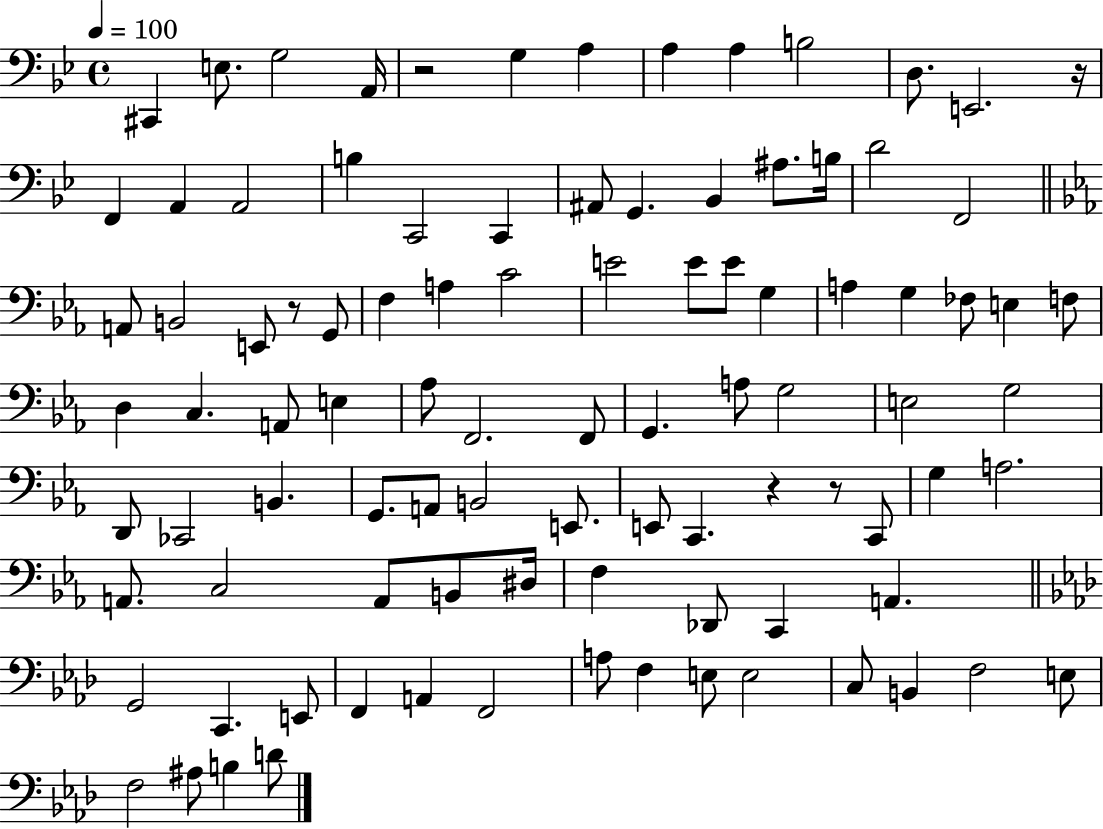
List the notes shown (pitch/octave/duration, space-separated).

C#2/q E3/e. G3/h A2/s R/h G3/q A3/q A3/q A3/q B3/h D3/e. E2/h. R/s F2/q A2/q A2/h B3/q C2/h C2/q A#2/e G2/q. Bb2/q A#3/e. B3/s D4/h F2/h A2/e B2/h E2/e R/e G2/e F3/q A3/q C4/h E4/h E4/e E4/e G3/q A3/q G3/q Fb3/e E3/q F3/e D3/q C3/q. A2/e E3/q Ab3/e F2/h. F2/e G2/q. A3/e G3/h E3/h G3/h D2/e Cb2/h B2/q. G2/e. A2/e B2/h E2/e. E2/e C2/q. R/q R/e C2/e G3/q A3/h. A2/e. C3/h A2/e B2/e D#3/s F3/q Db2/e C2/q A2/q. G2/h C2/q. E2/e F2/q A2/q F2/h A3/e F3/q E3/e E3/h C3/e B2/q F3/h E3/e F3/h A#3/e B3/q D4/e